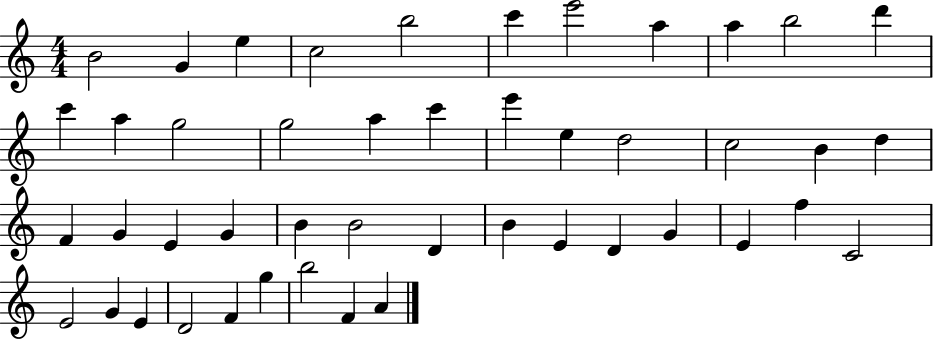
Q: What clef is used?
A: treble